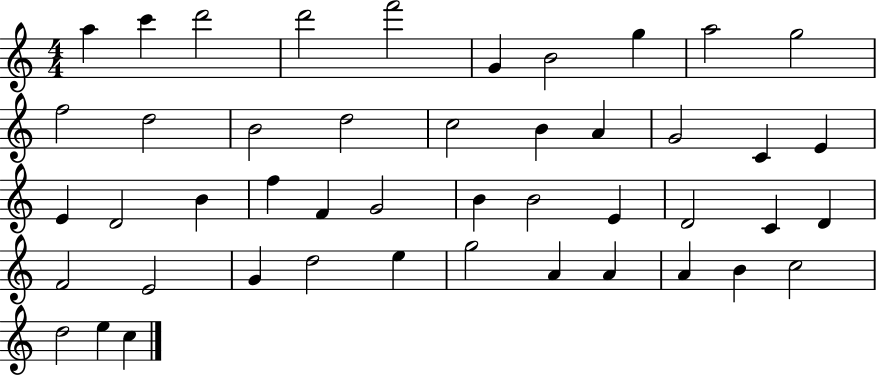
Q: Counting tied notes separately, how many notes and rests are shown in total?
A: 46